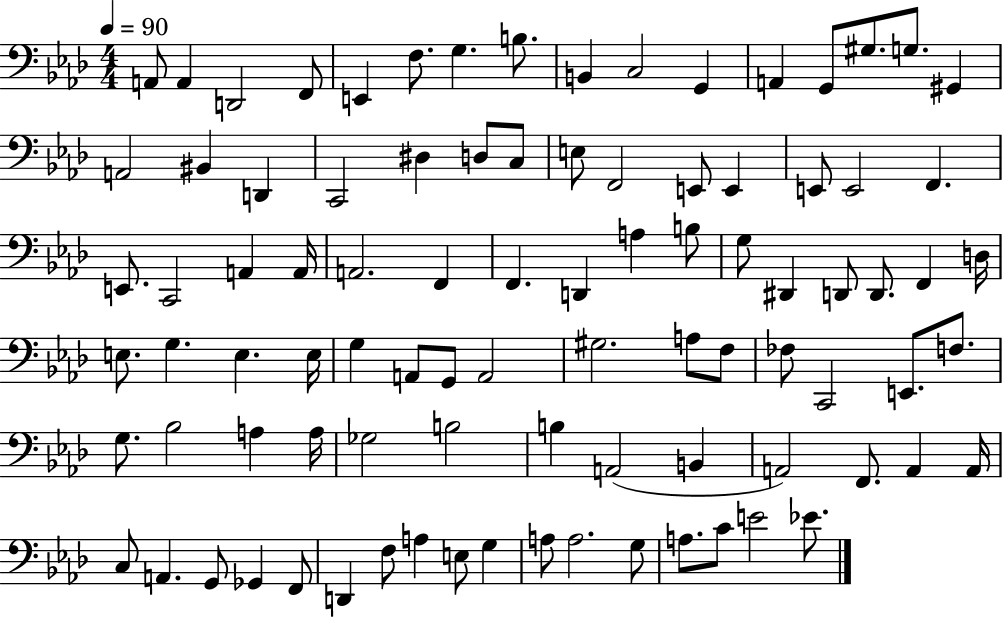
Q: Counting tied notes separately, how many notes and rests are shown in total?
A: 91